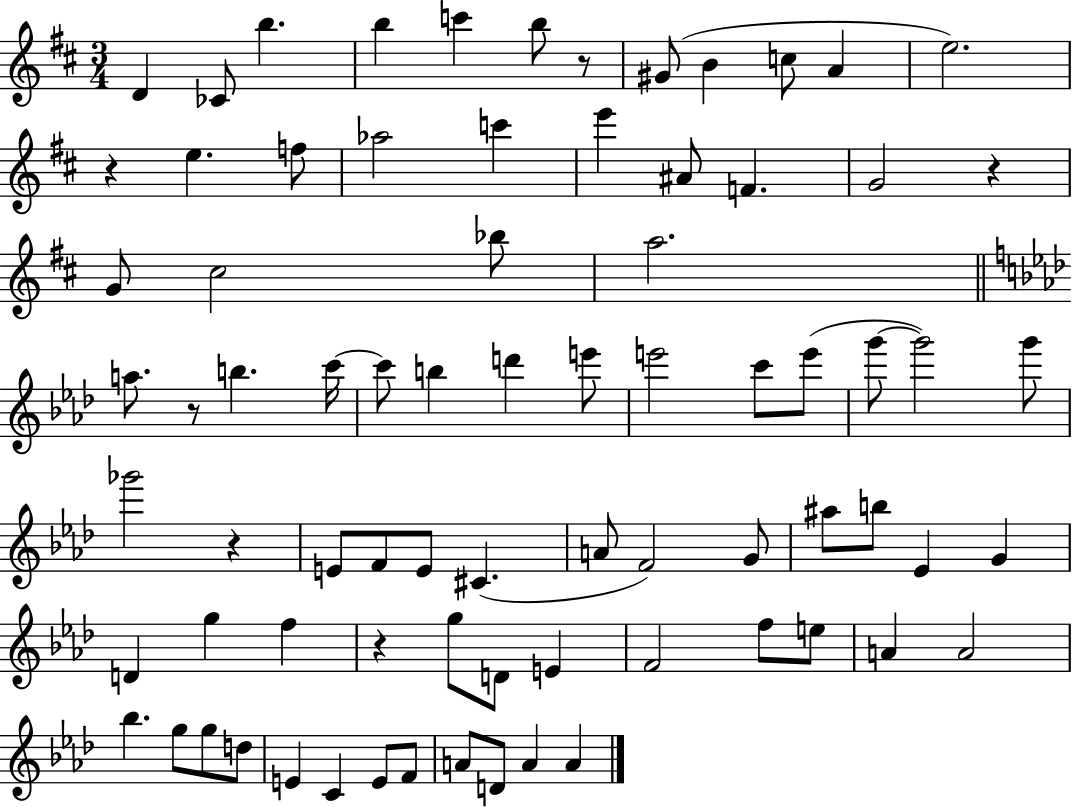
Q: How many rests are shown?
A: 6